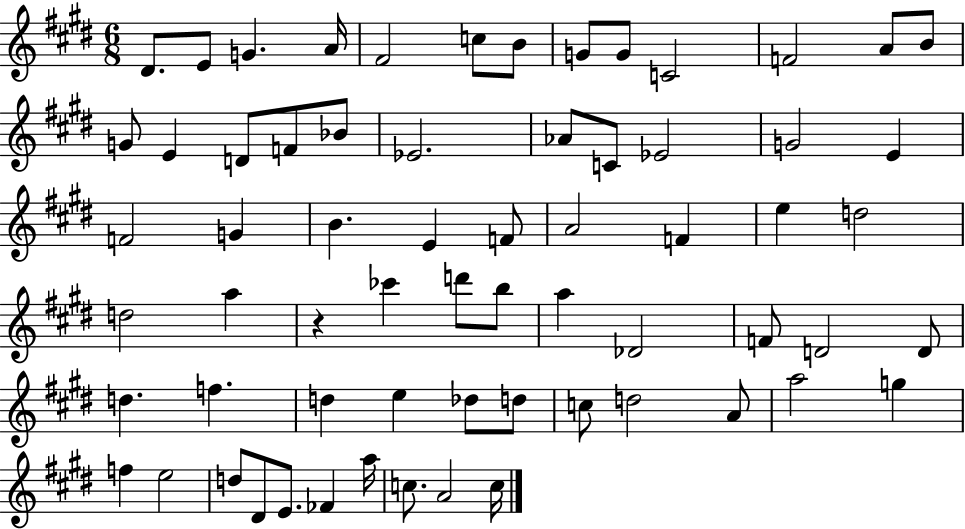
X:1
T:
M:6/8
L:1/8
K:E
D3/2 E =G3 A/2 | F4 =c B | =G =G =C4 | =F4 A B |
=G E2 =D =F _B | _E6 | _A =C _E4 | =G4 E2 |
=F4 =G2 | B3 E2 =F | A4 =F2 | e2 =d4 |
=d4 a2 | z2 _c'2 =d' b | a2 _D4 | =F =D4 =D |
=d3 =f3 | =d2 e2 _d =d | =c =d4 A | a4 =g2 |
=f2 e4 | =d ^D E3/2 _F2 a/2 | =c3/2 A4 =c/2 |]